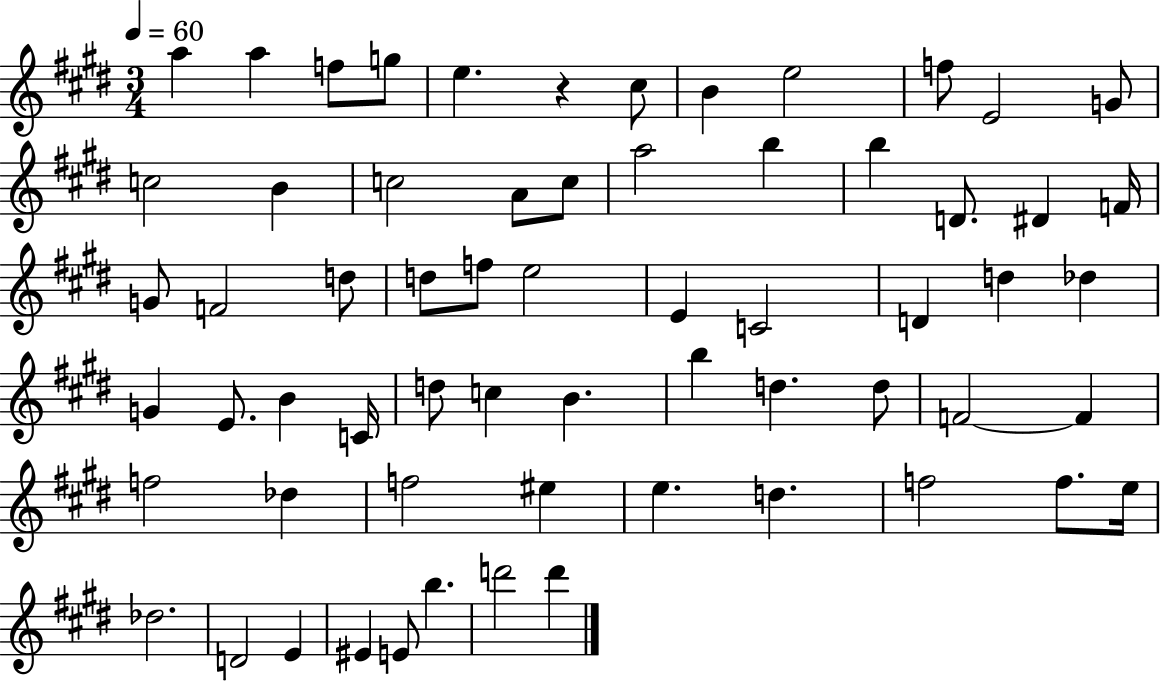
X:1
T:
M:3/4
L:1/8
Q:1/4=60
K:E
a2 a2 =f =g | e3 z2 c | B2 e4 | =f E4 =G |
=c4 B2 | =c4 A =c | a4 b2 | b2 =D3/2 ^D2 =F/2 |
=G =F4 =d | =d =f e4 | E2 =C4 | =D2 =d2 _d2 |
=G2 E3/2 B2 =C/2 | =d =c2 B3 | b2 =d3 =d | =F4- =F2 |
=f4 _d2 | =f4 ^e2 | e3 =d3 | =f4 =f3/2 e/2 |
_d6 | =D4 E2 | ^E2 =E b3 | =d'4 =d'2 |]